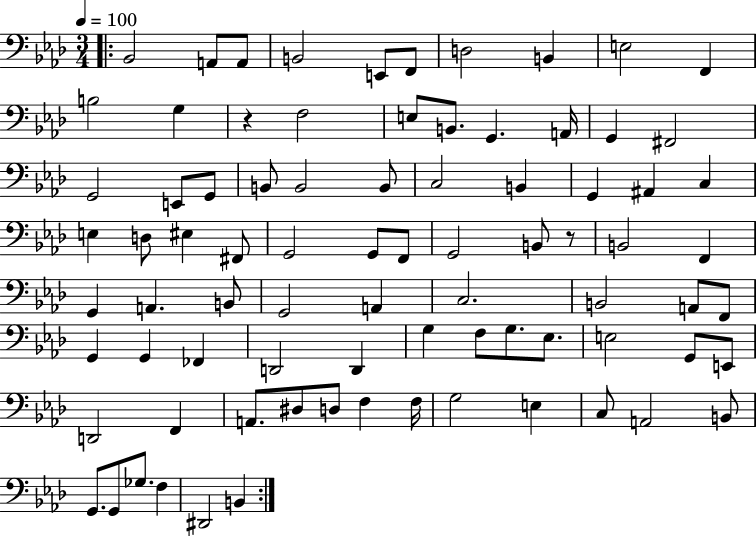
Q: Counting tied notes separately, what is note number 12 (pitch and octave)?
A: G3